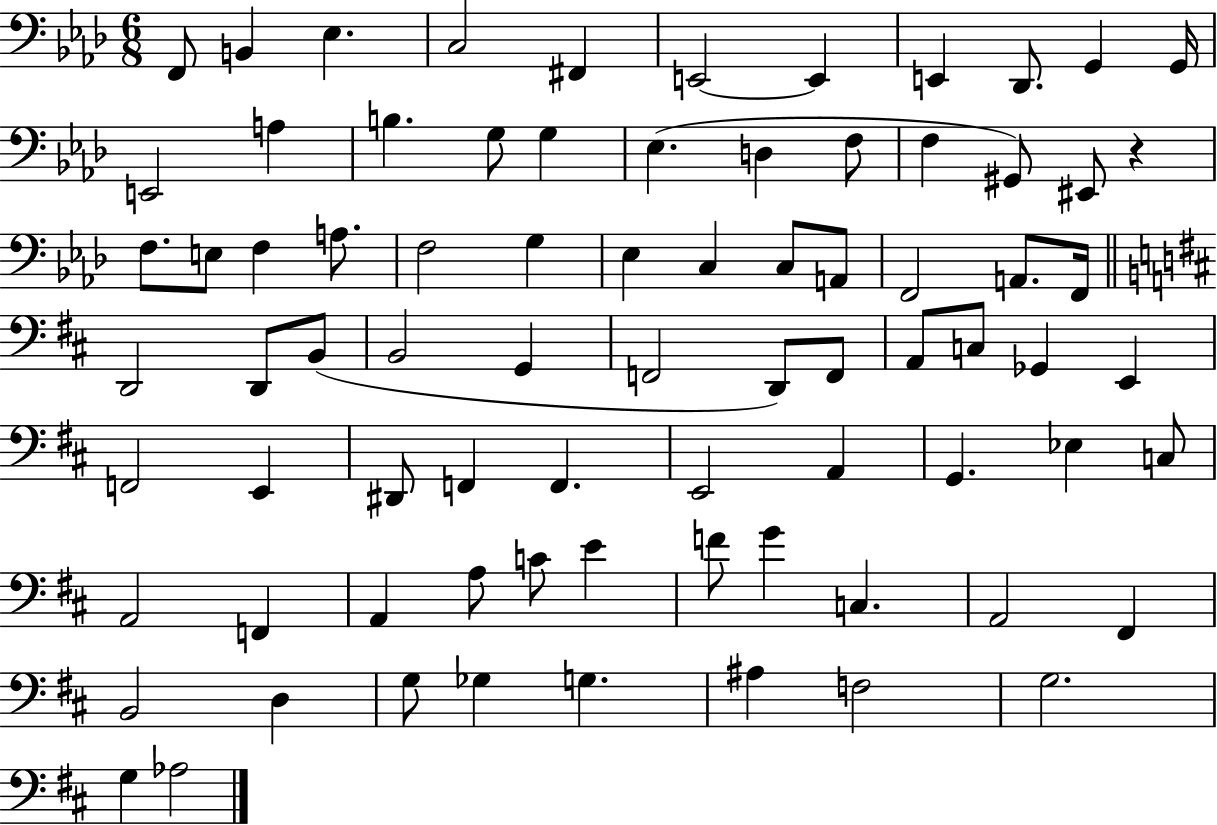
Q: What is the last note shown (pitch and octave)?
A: Ab3